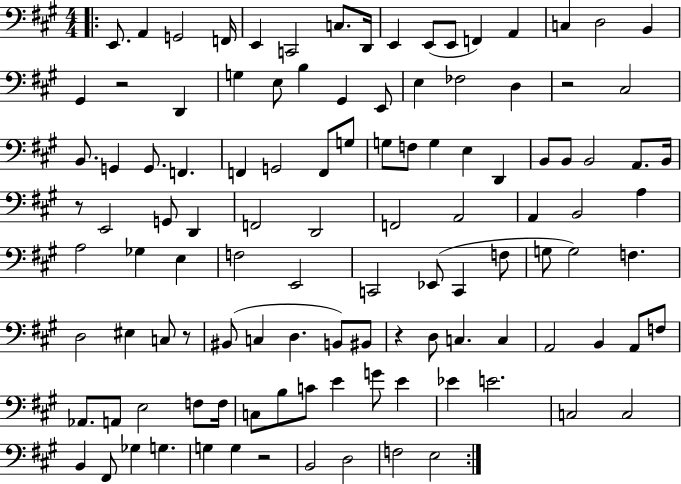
E2/e. A2/q G2/h F2/s E2/q C2/h C3/e. D2/s E2/q E2/e E2/e F2/q A2/q C3/q D3/h B2/q G#2/q R/h D2/q G3/q E3/e B3/q G#2/q E2/e E3/q Fb3/h D3/q R/h C#3/h B2/e. G2/q G2/e. F2/q. F2/q G2/h F2/e G3/e G3/e F3/e G3/q E3/q D2/q B2/e B2/e B2/h A2/e. B2/s R/e E2/h G2/e D2/q F2/h D2/h F2/h A2/h A2/q B2/h A3/q A3/h Gb3/q E3/q F3/h E2/h C2/h Eb2/e C2/q F3/e G3/e G3/h F3/q. D3/h E#3/q C3/e R/e B#2/e C3/q D3/q. B2/e B#2/e R/q D3/e C3/q. C3/q A2/h B2/q A2/e F3/e Ab2/e. A2/e E3/h F3/e F3/s C3/e B3/e C4/e E4/q G4/e E4/q Eb4/q E4/h. C3/h C3/h B2/q F#2/e Gb3/q G3/q. G3/q G3/q R/h B2/h D3/h F3/h E3/h